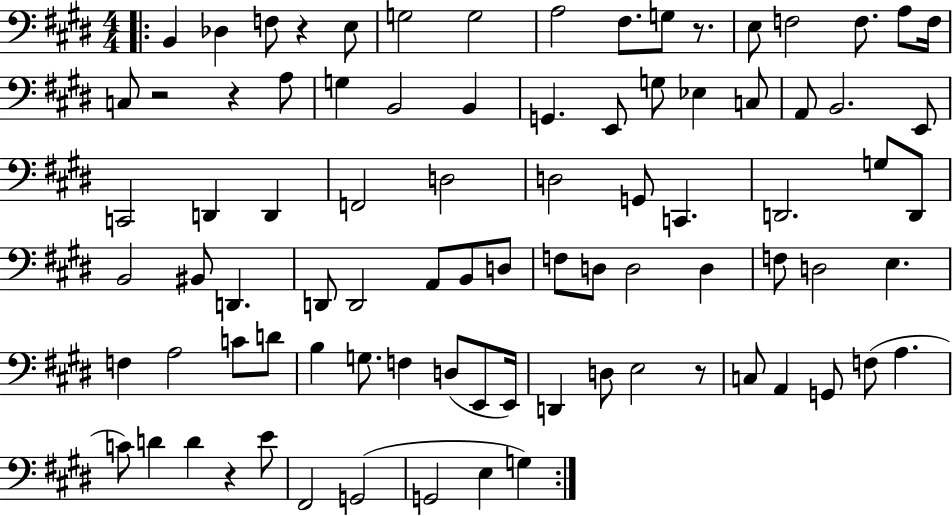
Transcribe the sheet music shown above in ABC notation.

X:1
T:
M:4/4
L:1/8
K:E clef=bass
|: B,,2 _D,2 =F, z2 E, | =G,4 =G,4 | A,4 F,3/2 =G, z3/2 | E, =F,4 =F,3/2 A, =F,/2 |
=C, z4 z2 A, | =G,2 B,,4 B,,2 | =G,,3 E,, =G, _E,2 =C, | A,, B,,6 E,, |
=C,,4 =D,,2 =D,,2 | =F,,4 =D,4 | =D,4 =G,, =C,,3 | =D,,6 =G, =D,, |
B,,4 ^B,, =D,,3 | =D,, =D,,4 A,, B,, =D, | =F, =D, =D,4 =D,2 | =F, =D,4 E,3 |
=F,2 A,4 =C =D | B,2 =G,3/2 =F,2 (=D, E,, E,,/2) | =D,,2 =D, E,4 z | =C, A,,2 =G,, (=F, A,3 |
=C) =D2 =D2 z2 E | F,,4 (=G,,4 | =G,,4 E,2 =G,2) :|